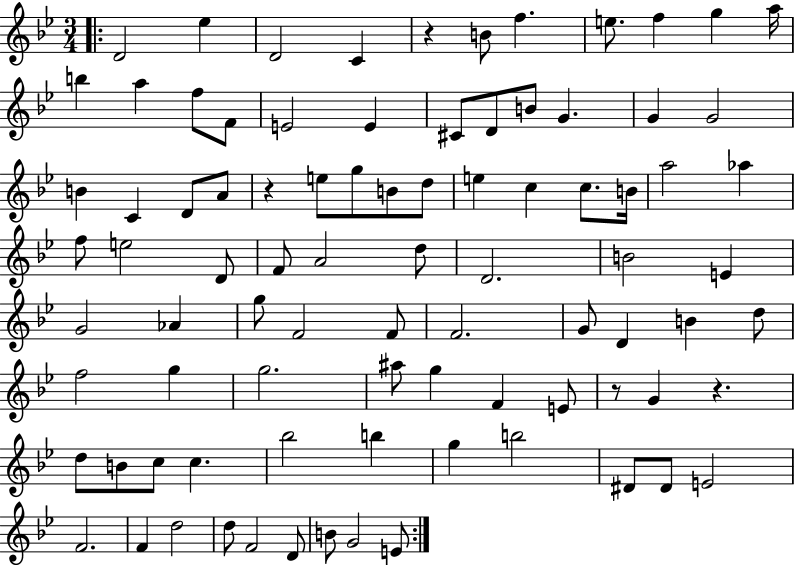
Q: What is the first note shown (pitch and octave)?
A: D4